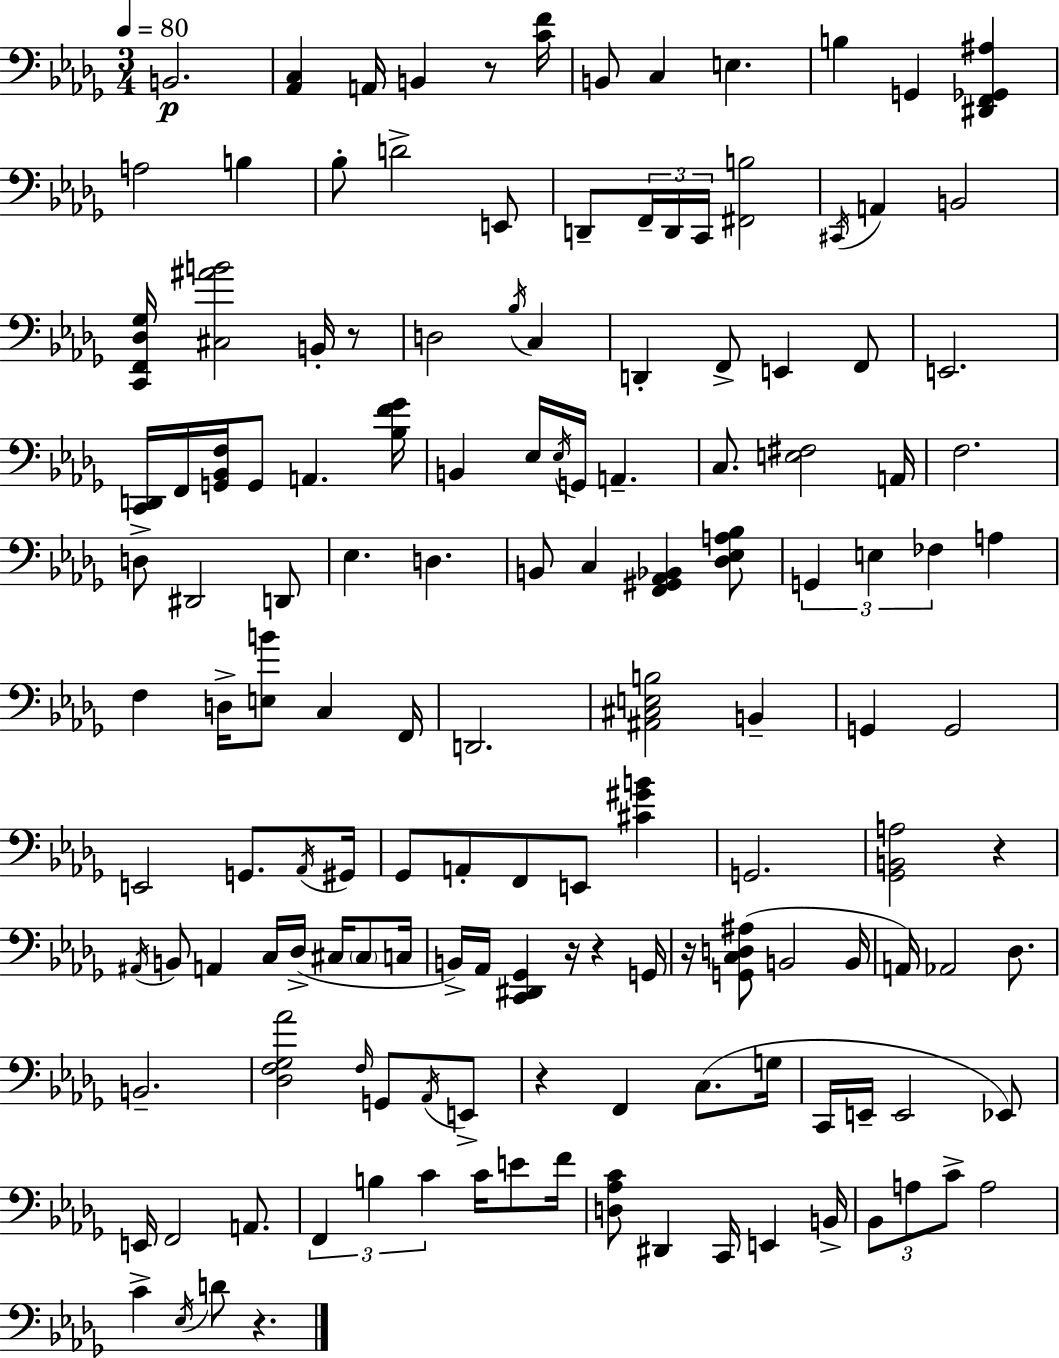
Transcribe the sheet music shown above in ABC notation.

X:1
T:
M:3/4
L:1/8
Q:1/4=80
K:Bbm clef=bass
!p!=B,,6 | [A,,C,]2 =A,,/2 =B,,2 z [CF]/2 | =B,, C,2 =E,3 | =B,2 =G,,2 [^D,,F,,_G,,^A,]2 |
=A,4 =B,2 | .B, !accent!=D4 =E,, | !tenuto!=D,, (3!tenuto!F,,/2 =D,,/2 C,,/2 [^F,,=B,]4 | {/^C,,/2} =A,,2 =B,,4 |
[C,,F,,D,G,]/2 [^C,^A=B]4 .=B,,/2 z | =D,4 {/B,/2} C,2 | .=D,,2 !accent!F,, =E,,2 F,, | =E,,6 |
[C,,=D,,]/2 F,,/2 [=G,,B,,F,]/2 =G,, =A,,3 [B,F_G]/2 | =B,,2 E,/2 {/E,/2} =G,,/2 !tenuto!=A,,3 | C,3/2 [=E,^F,]4 =A,,/2 | F,6 |
!accent!=D, ^D,,4 =D,, | E,3 =D,3 | =B,, C,2 [F,,^G,,A,,_B,,]2 [D,E,=A,_B,] | (3=G,,2 =E,2 _F,2 =A,2 |
F,2 !accent!=D,/2 [=E,=B] C,2 F,,/2 | =D,,6 | [^A,,^C,=E,=B,]4 !tenuto!=B,,2 | =G,,2 =G,,4 |
=E,,4 =G,,3/2 {/A,,/2} ^G,,/2 | G,, .=A,, F,, =E,, [^C^G=B]2 | =G,,6 | [G,,=B,,=A,]4 z2 |
{/^A,,/2} =B,, =A,,2 C,/2 (!accent!D,/2 ^C,/2 ^C, =C,/2 | !accent!=B,,/2) A,,/2 [C,,^D,,G,,]2 z/2 z2 =G,,/2 | z/2 ([=G,,C,=D,^A,] =B,,4 =B,,/2 | =A,,/2) _A,,4 D,3/2 |
!tenuto!=B,,6 | [D,F,G,A]4 {F,/2} =G,, {/A,,/2} !accent!=E,, | z2 F,,2 (C,3/2 =G,/2 | C,,/2 !tenuto!=E,,/2 =E,,4 _E,,) |
=E,,/2 F,,4 =A,,3/2 | (3F,,2 =B,2 C2 C/2 =E F/2 | [=D,A,C] ^D,,2 C,,/2 =E,,2 !accent!=B,,/2 | (3B,, =A, !accent!C =A,4 |
!accent!C2 {/E,/2} =D z3 |]